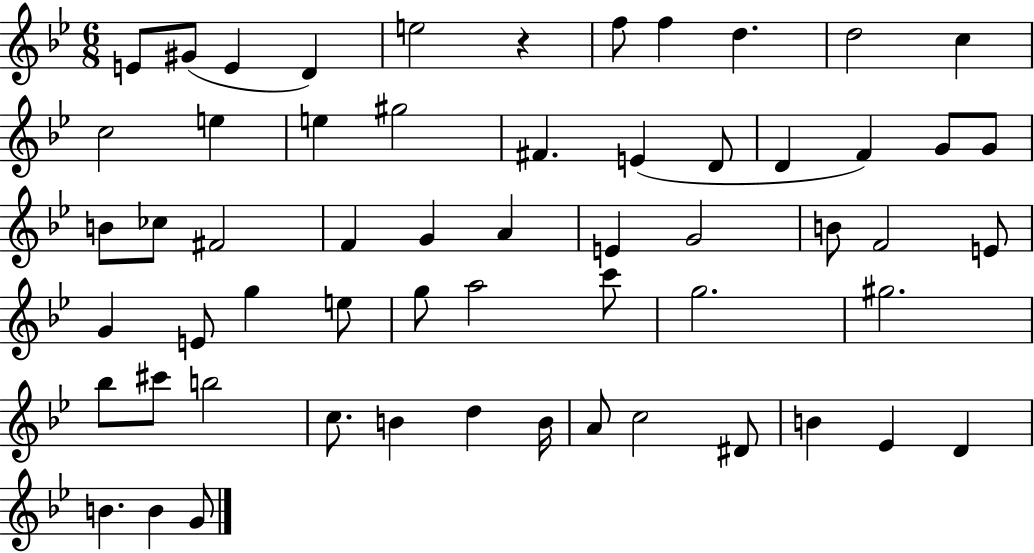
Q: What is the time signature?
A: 6/8